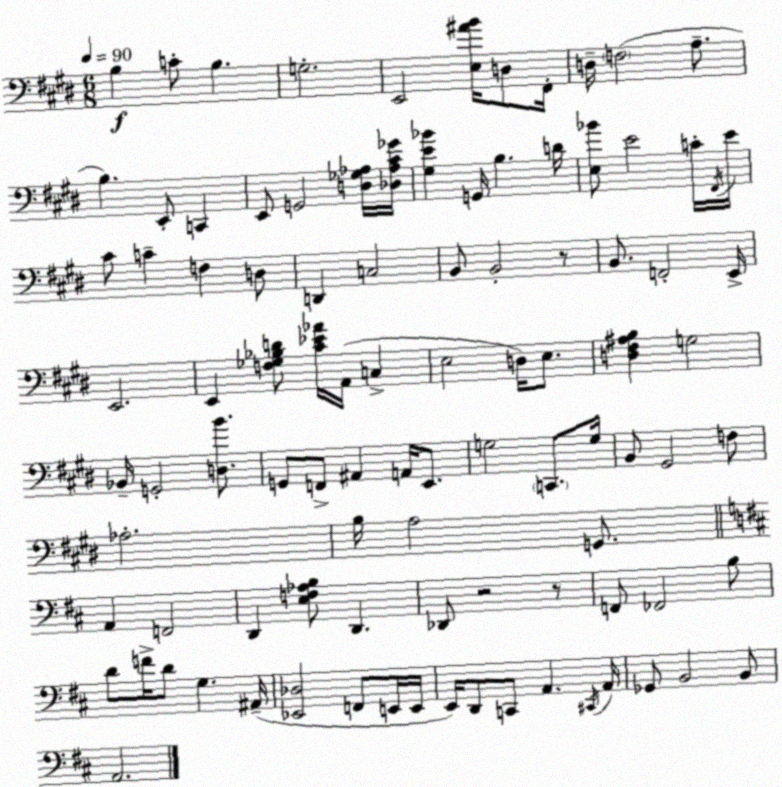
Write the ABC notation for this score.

X:1
T:
M:6/8
L:1/8
Q:1/4=90
K:E clef=bass
!f!B,2 .=C B,3 | .=G,6 | E,,4 [E,^AB]/2 =D, .F,,/2 | !tenuto!=D,/2 (=F,4 !tenuto!A,3/2 |
B,3) .E,, =C,,2 | E,, =G,,4 [=D,_G,_A,]/2 [_D,_A,C_G]/2 | [G,E_B]2 =G,,/2 =B,3 =D/2 | [E,_B] E4 .=C/2 {/F,,/2} E/2 |
C !tenuto!=C2 =F,2 =D, | =D,,2 =C,4 | B,, .B,,4 z | B,,3/2 .=F,,4 !accent!E,,/2 |
E,,6 | E,,2 [=F,_G,_B,=D] [C_E_A]/2 (=A,,/2 !accent!=C,2 | E,4 =D,/2) E,3/2 | [=D,F,^A,B,]2 =G,4 |
!tenuto!_B,,/2 .=G,,4 [=D,=B]3/2 | =G,, !accent!=F,, ^A,,2 =A,,/2 E,,3/2 | =G,4 =C,,3/2 =G,/2 | B,, G,,4 =F, |
._A,6 | B,/2 A,4 =G,,3/2 ||
K:D clef=bass
A,,2 =F,,4 | D,,2 [E,=F,_A,B,] D,,3 | _D,, z4 z | =F,, _F,,4 B, |
D !accent!=F/2 D G,3 (!tenuto!^A,,/2 | [_E,,_D,]4 =F,, =E,,/2 =E,,/2 | E,,/2) D,, =C,, A,,3 {/^C,,/2} A,,/2 | _G,, B,,4 B,, |
A,,6 |]